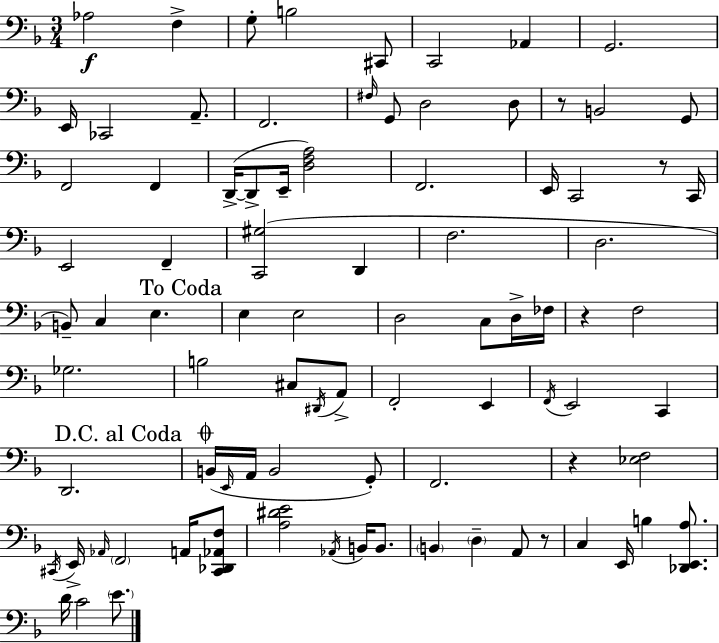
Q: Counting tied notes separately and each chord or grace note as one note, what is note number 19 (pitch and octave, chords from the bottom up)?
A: F2